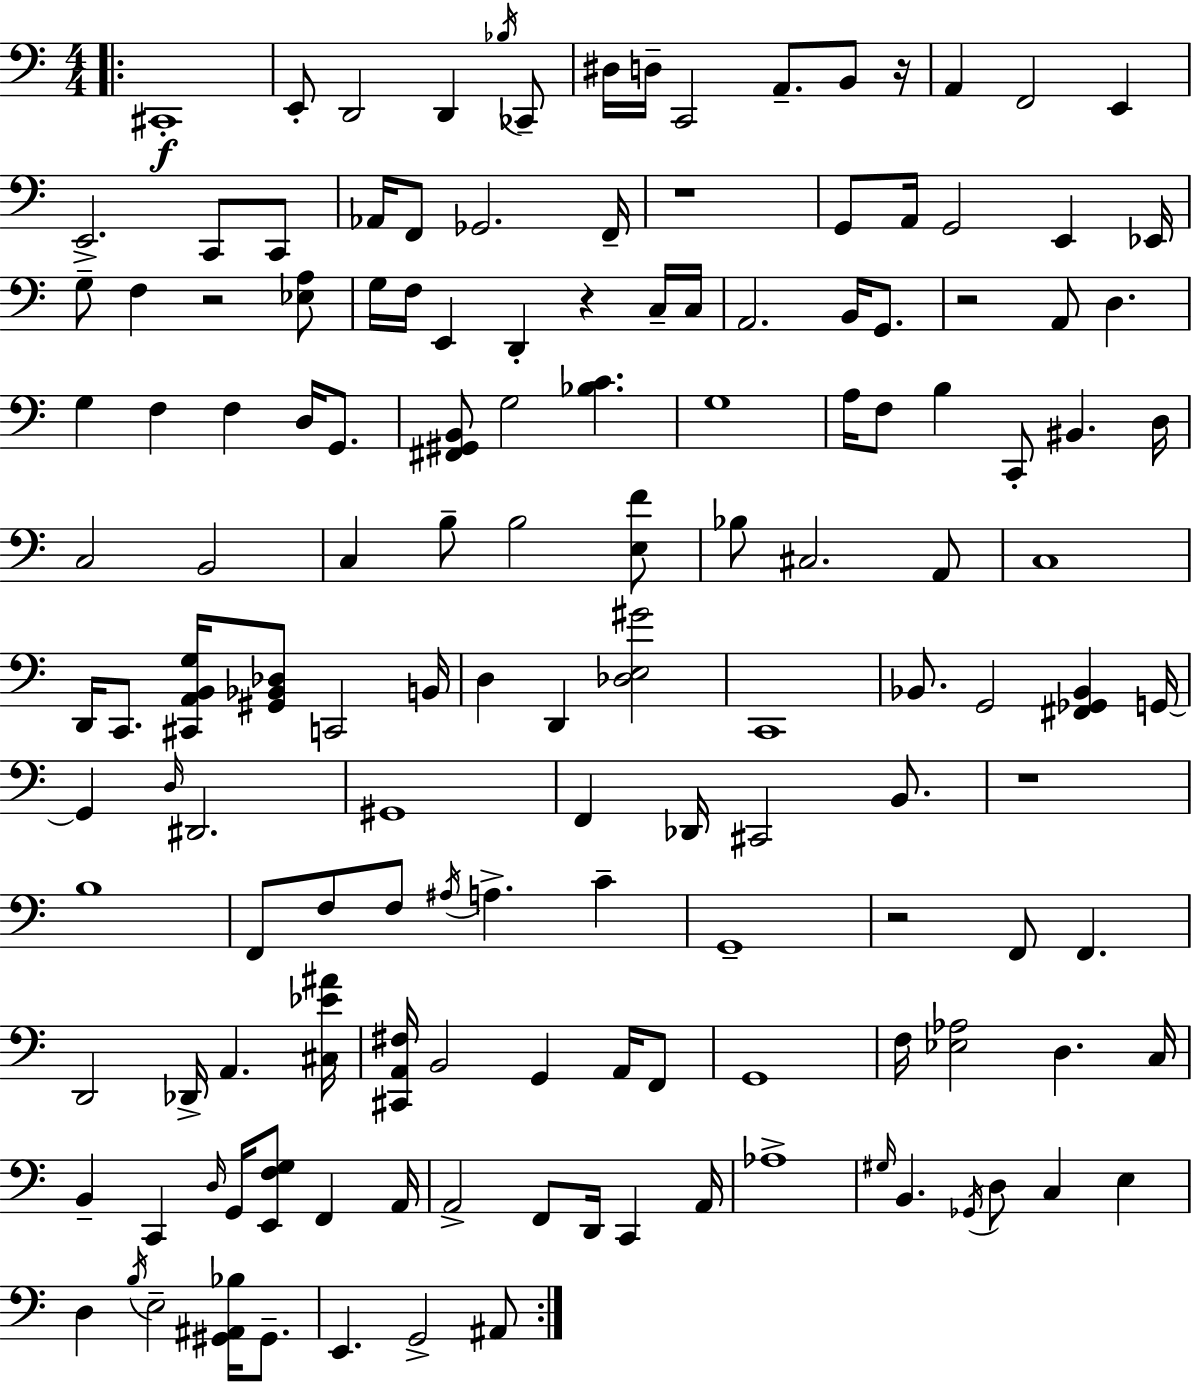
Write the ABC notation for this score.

X:1
T:
M:4/4
L:1/8
K:Am clef=bass
|: !f!.^C,,8 | .E,, D,,4 D,,2 {/_B,/2} !tenuto!_C,, | ^D,/2 !tenuto!=D,/2 C,,4 !tenuto!A,,3/2 B,, z/2 | A,,2 F,,4 E,,2 |
!accent!E,,6 C,, C,, | _A,,/2 F,, _G,,6 !tenuto!F,,/2 | z8 | G,, A,,/2 G,,4 E,,2 _E,,/2 |
!tenuto!G, F,2 z4 [_E,A,] | G,/2 F,/2 E,,2 .D,,2 z2 !tenuto!C,/2 C,/2 | A,,6 B,,/2 G,,3/2 | z4 A,, D,3 |
G,2 F,2 F,2 D,/2 G,,3/2 | [^F,,^G,,B,,] =G,4 [_B,C]3 | G,8 | A,/2 F, B,2 .C,, ^B,,3 D,/2 |
C,4 B,,4 | C,2 !tenuto!B, B,4 [E,F] | _B, ^C,6 A,, | C,8 |
D,,/2 C,,3/2 [^C,,A,,B,,G,]/2 [^G,,_B,,_D,] =C,,4 =B,,/2 | D,2 D,,2 [_D,E,^G]4 | C,,8 | _B,,3/2 G,,4 [^F,,_G,,_B,,]2 =G,,/2- |
G,,2 {D,/2} ^D,,6 | ^G,,8 | F,,2 _D,,/2 ^C,,4 B,,3/2 | z8 |
B,8 | F,, F, F, {/^A,/2} !accent!=A,3 !tenuto!C2 | !tenuto!G,,8 | z4 F,, F,,3 |
D,,4 !accent!_D,,/2 A,,3 [^C,_E^A]/2 | [^C,,A,,^F,]/2 B,,4 G,,2 A,,/2 =F,, | G,,8 | F,/2 [_E,_A,]4 D,3 C,/2 |
!tenuto!B,,2 C,,2 {D,/2} G,,/2 [E,,F,G,] F,,2 A,,/2 | !accent!A,,4 F,, D,,/2 C,,2 A,,/2 | !accent!_A,8 | {^G,/2} B,,3 {/_G,,/2} D, C,2 E,2 |
D,2 {/B,/2} !tenuto!E,4 [^G,,^A,,_B,]/2 !tenuto!^G,,3/2 | E,,3 !accent!G,,4 ^A,, :|